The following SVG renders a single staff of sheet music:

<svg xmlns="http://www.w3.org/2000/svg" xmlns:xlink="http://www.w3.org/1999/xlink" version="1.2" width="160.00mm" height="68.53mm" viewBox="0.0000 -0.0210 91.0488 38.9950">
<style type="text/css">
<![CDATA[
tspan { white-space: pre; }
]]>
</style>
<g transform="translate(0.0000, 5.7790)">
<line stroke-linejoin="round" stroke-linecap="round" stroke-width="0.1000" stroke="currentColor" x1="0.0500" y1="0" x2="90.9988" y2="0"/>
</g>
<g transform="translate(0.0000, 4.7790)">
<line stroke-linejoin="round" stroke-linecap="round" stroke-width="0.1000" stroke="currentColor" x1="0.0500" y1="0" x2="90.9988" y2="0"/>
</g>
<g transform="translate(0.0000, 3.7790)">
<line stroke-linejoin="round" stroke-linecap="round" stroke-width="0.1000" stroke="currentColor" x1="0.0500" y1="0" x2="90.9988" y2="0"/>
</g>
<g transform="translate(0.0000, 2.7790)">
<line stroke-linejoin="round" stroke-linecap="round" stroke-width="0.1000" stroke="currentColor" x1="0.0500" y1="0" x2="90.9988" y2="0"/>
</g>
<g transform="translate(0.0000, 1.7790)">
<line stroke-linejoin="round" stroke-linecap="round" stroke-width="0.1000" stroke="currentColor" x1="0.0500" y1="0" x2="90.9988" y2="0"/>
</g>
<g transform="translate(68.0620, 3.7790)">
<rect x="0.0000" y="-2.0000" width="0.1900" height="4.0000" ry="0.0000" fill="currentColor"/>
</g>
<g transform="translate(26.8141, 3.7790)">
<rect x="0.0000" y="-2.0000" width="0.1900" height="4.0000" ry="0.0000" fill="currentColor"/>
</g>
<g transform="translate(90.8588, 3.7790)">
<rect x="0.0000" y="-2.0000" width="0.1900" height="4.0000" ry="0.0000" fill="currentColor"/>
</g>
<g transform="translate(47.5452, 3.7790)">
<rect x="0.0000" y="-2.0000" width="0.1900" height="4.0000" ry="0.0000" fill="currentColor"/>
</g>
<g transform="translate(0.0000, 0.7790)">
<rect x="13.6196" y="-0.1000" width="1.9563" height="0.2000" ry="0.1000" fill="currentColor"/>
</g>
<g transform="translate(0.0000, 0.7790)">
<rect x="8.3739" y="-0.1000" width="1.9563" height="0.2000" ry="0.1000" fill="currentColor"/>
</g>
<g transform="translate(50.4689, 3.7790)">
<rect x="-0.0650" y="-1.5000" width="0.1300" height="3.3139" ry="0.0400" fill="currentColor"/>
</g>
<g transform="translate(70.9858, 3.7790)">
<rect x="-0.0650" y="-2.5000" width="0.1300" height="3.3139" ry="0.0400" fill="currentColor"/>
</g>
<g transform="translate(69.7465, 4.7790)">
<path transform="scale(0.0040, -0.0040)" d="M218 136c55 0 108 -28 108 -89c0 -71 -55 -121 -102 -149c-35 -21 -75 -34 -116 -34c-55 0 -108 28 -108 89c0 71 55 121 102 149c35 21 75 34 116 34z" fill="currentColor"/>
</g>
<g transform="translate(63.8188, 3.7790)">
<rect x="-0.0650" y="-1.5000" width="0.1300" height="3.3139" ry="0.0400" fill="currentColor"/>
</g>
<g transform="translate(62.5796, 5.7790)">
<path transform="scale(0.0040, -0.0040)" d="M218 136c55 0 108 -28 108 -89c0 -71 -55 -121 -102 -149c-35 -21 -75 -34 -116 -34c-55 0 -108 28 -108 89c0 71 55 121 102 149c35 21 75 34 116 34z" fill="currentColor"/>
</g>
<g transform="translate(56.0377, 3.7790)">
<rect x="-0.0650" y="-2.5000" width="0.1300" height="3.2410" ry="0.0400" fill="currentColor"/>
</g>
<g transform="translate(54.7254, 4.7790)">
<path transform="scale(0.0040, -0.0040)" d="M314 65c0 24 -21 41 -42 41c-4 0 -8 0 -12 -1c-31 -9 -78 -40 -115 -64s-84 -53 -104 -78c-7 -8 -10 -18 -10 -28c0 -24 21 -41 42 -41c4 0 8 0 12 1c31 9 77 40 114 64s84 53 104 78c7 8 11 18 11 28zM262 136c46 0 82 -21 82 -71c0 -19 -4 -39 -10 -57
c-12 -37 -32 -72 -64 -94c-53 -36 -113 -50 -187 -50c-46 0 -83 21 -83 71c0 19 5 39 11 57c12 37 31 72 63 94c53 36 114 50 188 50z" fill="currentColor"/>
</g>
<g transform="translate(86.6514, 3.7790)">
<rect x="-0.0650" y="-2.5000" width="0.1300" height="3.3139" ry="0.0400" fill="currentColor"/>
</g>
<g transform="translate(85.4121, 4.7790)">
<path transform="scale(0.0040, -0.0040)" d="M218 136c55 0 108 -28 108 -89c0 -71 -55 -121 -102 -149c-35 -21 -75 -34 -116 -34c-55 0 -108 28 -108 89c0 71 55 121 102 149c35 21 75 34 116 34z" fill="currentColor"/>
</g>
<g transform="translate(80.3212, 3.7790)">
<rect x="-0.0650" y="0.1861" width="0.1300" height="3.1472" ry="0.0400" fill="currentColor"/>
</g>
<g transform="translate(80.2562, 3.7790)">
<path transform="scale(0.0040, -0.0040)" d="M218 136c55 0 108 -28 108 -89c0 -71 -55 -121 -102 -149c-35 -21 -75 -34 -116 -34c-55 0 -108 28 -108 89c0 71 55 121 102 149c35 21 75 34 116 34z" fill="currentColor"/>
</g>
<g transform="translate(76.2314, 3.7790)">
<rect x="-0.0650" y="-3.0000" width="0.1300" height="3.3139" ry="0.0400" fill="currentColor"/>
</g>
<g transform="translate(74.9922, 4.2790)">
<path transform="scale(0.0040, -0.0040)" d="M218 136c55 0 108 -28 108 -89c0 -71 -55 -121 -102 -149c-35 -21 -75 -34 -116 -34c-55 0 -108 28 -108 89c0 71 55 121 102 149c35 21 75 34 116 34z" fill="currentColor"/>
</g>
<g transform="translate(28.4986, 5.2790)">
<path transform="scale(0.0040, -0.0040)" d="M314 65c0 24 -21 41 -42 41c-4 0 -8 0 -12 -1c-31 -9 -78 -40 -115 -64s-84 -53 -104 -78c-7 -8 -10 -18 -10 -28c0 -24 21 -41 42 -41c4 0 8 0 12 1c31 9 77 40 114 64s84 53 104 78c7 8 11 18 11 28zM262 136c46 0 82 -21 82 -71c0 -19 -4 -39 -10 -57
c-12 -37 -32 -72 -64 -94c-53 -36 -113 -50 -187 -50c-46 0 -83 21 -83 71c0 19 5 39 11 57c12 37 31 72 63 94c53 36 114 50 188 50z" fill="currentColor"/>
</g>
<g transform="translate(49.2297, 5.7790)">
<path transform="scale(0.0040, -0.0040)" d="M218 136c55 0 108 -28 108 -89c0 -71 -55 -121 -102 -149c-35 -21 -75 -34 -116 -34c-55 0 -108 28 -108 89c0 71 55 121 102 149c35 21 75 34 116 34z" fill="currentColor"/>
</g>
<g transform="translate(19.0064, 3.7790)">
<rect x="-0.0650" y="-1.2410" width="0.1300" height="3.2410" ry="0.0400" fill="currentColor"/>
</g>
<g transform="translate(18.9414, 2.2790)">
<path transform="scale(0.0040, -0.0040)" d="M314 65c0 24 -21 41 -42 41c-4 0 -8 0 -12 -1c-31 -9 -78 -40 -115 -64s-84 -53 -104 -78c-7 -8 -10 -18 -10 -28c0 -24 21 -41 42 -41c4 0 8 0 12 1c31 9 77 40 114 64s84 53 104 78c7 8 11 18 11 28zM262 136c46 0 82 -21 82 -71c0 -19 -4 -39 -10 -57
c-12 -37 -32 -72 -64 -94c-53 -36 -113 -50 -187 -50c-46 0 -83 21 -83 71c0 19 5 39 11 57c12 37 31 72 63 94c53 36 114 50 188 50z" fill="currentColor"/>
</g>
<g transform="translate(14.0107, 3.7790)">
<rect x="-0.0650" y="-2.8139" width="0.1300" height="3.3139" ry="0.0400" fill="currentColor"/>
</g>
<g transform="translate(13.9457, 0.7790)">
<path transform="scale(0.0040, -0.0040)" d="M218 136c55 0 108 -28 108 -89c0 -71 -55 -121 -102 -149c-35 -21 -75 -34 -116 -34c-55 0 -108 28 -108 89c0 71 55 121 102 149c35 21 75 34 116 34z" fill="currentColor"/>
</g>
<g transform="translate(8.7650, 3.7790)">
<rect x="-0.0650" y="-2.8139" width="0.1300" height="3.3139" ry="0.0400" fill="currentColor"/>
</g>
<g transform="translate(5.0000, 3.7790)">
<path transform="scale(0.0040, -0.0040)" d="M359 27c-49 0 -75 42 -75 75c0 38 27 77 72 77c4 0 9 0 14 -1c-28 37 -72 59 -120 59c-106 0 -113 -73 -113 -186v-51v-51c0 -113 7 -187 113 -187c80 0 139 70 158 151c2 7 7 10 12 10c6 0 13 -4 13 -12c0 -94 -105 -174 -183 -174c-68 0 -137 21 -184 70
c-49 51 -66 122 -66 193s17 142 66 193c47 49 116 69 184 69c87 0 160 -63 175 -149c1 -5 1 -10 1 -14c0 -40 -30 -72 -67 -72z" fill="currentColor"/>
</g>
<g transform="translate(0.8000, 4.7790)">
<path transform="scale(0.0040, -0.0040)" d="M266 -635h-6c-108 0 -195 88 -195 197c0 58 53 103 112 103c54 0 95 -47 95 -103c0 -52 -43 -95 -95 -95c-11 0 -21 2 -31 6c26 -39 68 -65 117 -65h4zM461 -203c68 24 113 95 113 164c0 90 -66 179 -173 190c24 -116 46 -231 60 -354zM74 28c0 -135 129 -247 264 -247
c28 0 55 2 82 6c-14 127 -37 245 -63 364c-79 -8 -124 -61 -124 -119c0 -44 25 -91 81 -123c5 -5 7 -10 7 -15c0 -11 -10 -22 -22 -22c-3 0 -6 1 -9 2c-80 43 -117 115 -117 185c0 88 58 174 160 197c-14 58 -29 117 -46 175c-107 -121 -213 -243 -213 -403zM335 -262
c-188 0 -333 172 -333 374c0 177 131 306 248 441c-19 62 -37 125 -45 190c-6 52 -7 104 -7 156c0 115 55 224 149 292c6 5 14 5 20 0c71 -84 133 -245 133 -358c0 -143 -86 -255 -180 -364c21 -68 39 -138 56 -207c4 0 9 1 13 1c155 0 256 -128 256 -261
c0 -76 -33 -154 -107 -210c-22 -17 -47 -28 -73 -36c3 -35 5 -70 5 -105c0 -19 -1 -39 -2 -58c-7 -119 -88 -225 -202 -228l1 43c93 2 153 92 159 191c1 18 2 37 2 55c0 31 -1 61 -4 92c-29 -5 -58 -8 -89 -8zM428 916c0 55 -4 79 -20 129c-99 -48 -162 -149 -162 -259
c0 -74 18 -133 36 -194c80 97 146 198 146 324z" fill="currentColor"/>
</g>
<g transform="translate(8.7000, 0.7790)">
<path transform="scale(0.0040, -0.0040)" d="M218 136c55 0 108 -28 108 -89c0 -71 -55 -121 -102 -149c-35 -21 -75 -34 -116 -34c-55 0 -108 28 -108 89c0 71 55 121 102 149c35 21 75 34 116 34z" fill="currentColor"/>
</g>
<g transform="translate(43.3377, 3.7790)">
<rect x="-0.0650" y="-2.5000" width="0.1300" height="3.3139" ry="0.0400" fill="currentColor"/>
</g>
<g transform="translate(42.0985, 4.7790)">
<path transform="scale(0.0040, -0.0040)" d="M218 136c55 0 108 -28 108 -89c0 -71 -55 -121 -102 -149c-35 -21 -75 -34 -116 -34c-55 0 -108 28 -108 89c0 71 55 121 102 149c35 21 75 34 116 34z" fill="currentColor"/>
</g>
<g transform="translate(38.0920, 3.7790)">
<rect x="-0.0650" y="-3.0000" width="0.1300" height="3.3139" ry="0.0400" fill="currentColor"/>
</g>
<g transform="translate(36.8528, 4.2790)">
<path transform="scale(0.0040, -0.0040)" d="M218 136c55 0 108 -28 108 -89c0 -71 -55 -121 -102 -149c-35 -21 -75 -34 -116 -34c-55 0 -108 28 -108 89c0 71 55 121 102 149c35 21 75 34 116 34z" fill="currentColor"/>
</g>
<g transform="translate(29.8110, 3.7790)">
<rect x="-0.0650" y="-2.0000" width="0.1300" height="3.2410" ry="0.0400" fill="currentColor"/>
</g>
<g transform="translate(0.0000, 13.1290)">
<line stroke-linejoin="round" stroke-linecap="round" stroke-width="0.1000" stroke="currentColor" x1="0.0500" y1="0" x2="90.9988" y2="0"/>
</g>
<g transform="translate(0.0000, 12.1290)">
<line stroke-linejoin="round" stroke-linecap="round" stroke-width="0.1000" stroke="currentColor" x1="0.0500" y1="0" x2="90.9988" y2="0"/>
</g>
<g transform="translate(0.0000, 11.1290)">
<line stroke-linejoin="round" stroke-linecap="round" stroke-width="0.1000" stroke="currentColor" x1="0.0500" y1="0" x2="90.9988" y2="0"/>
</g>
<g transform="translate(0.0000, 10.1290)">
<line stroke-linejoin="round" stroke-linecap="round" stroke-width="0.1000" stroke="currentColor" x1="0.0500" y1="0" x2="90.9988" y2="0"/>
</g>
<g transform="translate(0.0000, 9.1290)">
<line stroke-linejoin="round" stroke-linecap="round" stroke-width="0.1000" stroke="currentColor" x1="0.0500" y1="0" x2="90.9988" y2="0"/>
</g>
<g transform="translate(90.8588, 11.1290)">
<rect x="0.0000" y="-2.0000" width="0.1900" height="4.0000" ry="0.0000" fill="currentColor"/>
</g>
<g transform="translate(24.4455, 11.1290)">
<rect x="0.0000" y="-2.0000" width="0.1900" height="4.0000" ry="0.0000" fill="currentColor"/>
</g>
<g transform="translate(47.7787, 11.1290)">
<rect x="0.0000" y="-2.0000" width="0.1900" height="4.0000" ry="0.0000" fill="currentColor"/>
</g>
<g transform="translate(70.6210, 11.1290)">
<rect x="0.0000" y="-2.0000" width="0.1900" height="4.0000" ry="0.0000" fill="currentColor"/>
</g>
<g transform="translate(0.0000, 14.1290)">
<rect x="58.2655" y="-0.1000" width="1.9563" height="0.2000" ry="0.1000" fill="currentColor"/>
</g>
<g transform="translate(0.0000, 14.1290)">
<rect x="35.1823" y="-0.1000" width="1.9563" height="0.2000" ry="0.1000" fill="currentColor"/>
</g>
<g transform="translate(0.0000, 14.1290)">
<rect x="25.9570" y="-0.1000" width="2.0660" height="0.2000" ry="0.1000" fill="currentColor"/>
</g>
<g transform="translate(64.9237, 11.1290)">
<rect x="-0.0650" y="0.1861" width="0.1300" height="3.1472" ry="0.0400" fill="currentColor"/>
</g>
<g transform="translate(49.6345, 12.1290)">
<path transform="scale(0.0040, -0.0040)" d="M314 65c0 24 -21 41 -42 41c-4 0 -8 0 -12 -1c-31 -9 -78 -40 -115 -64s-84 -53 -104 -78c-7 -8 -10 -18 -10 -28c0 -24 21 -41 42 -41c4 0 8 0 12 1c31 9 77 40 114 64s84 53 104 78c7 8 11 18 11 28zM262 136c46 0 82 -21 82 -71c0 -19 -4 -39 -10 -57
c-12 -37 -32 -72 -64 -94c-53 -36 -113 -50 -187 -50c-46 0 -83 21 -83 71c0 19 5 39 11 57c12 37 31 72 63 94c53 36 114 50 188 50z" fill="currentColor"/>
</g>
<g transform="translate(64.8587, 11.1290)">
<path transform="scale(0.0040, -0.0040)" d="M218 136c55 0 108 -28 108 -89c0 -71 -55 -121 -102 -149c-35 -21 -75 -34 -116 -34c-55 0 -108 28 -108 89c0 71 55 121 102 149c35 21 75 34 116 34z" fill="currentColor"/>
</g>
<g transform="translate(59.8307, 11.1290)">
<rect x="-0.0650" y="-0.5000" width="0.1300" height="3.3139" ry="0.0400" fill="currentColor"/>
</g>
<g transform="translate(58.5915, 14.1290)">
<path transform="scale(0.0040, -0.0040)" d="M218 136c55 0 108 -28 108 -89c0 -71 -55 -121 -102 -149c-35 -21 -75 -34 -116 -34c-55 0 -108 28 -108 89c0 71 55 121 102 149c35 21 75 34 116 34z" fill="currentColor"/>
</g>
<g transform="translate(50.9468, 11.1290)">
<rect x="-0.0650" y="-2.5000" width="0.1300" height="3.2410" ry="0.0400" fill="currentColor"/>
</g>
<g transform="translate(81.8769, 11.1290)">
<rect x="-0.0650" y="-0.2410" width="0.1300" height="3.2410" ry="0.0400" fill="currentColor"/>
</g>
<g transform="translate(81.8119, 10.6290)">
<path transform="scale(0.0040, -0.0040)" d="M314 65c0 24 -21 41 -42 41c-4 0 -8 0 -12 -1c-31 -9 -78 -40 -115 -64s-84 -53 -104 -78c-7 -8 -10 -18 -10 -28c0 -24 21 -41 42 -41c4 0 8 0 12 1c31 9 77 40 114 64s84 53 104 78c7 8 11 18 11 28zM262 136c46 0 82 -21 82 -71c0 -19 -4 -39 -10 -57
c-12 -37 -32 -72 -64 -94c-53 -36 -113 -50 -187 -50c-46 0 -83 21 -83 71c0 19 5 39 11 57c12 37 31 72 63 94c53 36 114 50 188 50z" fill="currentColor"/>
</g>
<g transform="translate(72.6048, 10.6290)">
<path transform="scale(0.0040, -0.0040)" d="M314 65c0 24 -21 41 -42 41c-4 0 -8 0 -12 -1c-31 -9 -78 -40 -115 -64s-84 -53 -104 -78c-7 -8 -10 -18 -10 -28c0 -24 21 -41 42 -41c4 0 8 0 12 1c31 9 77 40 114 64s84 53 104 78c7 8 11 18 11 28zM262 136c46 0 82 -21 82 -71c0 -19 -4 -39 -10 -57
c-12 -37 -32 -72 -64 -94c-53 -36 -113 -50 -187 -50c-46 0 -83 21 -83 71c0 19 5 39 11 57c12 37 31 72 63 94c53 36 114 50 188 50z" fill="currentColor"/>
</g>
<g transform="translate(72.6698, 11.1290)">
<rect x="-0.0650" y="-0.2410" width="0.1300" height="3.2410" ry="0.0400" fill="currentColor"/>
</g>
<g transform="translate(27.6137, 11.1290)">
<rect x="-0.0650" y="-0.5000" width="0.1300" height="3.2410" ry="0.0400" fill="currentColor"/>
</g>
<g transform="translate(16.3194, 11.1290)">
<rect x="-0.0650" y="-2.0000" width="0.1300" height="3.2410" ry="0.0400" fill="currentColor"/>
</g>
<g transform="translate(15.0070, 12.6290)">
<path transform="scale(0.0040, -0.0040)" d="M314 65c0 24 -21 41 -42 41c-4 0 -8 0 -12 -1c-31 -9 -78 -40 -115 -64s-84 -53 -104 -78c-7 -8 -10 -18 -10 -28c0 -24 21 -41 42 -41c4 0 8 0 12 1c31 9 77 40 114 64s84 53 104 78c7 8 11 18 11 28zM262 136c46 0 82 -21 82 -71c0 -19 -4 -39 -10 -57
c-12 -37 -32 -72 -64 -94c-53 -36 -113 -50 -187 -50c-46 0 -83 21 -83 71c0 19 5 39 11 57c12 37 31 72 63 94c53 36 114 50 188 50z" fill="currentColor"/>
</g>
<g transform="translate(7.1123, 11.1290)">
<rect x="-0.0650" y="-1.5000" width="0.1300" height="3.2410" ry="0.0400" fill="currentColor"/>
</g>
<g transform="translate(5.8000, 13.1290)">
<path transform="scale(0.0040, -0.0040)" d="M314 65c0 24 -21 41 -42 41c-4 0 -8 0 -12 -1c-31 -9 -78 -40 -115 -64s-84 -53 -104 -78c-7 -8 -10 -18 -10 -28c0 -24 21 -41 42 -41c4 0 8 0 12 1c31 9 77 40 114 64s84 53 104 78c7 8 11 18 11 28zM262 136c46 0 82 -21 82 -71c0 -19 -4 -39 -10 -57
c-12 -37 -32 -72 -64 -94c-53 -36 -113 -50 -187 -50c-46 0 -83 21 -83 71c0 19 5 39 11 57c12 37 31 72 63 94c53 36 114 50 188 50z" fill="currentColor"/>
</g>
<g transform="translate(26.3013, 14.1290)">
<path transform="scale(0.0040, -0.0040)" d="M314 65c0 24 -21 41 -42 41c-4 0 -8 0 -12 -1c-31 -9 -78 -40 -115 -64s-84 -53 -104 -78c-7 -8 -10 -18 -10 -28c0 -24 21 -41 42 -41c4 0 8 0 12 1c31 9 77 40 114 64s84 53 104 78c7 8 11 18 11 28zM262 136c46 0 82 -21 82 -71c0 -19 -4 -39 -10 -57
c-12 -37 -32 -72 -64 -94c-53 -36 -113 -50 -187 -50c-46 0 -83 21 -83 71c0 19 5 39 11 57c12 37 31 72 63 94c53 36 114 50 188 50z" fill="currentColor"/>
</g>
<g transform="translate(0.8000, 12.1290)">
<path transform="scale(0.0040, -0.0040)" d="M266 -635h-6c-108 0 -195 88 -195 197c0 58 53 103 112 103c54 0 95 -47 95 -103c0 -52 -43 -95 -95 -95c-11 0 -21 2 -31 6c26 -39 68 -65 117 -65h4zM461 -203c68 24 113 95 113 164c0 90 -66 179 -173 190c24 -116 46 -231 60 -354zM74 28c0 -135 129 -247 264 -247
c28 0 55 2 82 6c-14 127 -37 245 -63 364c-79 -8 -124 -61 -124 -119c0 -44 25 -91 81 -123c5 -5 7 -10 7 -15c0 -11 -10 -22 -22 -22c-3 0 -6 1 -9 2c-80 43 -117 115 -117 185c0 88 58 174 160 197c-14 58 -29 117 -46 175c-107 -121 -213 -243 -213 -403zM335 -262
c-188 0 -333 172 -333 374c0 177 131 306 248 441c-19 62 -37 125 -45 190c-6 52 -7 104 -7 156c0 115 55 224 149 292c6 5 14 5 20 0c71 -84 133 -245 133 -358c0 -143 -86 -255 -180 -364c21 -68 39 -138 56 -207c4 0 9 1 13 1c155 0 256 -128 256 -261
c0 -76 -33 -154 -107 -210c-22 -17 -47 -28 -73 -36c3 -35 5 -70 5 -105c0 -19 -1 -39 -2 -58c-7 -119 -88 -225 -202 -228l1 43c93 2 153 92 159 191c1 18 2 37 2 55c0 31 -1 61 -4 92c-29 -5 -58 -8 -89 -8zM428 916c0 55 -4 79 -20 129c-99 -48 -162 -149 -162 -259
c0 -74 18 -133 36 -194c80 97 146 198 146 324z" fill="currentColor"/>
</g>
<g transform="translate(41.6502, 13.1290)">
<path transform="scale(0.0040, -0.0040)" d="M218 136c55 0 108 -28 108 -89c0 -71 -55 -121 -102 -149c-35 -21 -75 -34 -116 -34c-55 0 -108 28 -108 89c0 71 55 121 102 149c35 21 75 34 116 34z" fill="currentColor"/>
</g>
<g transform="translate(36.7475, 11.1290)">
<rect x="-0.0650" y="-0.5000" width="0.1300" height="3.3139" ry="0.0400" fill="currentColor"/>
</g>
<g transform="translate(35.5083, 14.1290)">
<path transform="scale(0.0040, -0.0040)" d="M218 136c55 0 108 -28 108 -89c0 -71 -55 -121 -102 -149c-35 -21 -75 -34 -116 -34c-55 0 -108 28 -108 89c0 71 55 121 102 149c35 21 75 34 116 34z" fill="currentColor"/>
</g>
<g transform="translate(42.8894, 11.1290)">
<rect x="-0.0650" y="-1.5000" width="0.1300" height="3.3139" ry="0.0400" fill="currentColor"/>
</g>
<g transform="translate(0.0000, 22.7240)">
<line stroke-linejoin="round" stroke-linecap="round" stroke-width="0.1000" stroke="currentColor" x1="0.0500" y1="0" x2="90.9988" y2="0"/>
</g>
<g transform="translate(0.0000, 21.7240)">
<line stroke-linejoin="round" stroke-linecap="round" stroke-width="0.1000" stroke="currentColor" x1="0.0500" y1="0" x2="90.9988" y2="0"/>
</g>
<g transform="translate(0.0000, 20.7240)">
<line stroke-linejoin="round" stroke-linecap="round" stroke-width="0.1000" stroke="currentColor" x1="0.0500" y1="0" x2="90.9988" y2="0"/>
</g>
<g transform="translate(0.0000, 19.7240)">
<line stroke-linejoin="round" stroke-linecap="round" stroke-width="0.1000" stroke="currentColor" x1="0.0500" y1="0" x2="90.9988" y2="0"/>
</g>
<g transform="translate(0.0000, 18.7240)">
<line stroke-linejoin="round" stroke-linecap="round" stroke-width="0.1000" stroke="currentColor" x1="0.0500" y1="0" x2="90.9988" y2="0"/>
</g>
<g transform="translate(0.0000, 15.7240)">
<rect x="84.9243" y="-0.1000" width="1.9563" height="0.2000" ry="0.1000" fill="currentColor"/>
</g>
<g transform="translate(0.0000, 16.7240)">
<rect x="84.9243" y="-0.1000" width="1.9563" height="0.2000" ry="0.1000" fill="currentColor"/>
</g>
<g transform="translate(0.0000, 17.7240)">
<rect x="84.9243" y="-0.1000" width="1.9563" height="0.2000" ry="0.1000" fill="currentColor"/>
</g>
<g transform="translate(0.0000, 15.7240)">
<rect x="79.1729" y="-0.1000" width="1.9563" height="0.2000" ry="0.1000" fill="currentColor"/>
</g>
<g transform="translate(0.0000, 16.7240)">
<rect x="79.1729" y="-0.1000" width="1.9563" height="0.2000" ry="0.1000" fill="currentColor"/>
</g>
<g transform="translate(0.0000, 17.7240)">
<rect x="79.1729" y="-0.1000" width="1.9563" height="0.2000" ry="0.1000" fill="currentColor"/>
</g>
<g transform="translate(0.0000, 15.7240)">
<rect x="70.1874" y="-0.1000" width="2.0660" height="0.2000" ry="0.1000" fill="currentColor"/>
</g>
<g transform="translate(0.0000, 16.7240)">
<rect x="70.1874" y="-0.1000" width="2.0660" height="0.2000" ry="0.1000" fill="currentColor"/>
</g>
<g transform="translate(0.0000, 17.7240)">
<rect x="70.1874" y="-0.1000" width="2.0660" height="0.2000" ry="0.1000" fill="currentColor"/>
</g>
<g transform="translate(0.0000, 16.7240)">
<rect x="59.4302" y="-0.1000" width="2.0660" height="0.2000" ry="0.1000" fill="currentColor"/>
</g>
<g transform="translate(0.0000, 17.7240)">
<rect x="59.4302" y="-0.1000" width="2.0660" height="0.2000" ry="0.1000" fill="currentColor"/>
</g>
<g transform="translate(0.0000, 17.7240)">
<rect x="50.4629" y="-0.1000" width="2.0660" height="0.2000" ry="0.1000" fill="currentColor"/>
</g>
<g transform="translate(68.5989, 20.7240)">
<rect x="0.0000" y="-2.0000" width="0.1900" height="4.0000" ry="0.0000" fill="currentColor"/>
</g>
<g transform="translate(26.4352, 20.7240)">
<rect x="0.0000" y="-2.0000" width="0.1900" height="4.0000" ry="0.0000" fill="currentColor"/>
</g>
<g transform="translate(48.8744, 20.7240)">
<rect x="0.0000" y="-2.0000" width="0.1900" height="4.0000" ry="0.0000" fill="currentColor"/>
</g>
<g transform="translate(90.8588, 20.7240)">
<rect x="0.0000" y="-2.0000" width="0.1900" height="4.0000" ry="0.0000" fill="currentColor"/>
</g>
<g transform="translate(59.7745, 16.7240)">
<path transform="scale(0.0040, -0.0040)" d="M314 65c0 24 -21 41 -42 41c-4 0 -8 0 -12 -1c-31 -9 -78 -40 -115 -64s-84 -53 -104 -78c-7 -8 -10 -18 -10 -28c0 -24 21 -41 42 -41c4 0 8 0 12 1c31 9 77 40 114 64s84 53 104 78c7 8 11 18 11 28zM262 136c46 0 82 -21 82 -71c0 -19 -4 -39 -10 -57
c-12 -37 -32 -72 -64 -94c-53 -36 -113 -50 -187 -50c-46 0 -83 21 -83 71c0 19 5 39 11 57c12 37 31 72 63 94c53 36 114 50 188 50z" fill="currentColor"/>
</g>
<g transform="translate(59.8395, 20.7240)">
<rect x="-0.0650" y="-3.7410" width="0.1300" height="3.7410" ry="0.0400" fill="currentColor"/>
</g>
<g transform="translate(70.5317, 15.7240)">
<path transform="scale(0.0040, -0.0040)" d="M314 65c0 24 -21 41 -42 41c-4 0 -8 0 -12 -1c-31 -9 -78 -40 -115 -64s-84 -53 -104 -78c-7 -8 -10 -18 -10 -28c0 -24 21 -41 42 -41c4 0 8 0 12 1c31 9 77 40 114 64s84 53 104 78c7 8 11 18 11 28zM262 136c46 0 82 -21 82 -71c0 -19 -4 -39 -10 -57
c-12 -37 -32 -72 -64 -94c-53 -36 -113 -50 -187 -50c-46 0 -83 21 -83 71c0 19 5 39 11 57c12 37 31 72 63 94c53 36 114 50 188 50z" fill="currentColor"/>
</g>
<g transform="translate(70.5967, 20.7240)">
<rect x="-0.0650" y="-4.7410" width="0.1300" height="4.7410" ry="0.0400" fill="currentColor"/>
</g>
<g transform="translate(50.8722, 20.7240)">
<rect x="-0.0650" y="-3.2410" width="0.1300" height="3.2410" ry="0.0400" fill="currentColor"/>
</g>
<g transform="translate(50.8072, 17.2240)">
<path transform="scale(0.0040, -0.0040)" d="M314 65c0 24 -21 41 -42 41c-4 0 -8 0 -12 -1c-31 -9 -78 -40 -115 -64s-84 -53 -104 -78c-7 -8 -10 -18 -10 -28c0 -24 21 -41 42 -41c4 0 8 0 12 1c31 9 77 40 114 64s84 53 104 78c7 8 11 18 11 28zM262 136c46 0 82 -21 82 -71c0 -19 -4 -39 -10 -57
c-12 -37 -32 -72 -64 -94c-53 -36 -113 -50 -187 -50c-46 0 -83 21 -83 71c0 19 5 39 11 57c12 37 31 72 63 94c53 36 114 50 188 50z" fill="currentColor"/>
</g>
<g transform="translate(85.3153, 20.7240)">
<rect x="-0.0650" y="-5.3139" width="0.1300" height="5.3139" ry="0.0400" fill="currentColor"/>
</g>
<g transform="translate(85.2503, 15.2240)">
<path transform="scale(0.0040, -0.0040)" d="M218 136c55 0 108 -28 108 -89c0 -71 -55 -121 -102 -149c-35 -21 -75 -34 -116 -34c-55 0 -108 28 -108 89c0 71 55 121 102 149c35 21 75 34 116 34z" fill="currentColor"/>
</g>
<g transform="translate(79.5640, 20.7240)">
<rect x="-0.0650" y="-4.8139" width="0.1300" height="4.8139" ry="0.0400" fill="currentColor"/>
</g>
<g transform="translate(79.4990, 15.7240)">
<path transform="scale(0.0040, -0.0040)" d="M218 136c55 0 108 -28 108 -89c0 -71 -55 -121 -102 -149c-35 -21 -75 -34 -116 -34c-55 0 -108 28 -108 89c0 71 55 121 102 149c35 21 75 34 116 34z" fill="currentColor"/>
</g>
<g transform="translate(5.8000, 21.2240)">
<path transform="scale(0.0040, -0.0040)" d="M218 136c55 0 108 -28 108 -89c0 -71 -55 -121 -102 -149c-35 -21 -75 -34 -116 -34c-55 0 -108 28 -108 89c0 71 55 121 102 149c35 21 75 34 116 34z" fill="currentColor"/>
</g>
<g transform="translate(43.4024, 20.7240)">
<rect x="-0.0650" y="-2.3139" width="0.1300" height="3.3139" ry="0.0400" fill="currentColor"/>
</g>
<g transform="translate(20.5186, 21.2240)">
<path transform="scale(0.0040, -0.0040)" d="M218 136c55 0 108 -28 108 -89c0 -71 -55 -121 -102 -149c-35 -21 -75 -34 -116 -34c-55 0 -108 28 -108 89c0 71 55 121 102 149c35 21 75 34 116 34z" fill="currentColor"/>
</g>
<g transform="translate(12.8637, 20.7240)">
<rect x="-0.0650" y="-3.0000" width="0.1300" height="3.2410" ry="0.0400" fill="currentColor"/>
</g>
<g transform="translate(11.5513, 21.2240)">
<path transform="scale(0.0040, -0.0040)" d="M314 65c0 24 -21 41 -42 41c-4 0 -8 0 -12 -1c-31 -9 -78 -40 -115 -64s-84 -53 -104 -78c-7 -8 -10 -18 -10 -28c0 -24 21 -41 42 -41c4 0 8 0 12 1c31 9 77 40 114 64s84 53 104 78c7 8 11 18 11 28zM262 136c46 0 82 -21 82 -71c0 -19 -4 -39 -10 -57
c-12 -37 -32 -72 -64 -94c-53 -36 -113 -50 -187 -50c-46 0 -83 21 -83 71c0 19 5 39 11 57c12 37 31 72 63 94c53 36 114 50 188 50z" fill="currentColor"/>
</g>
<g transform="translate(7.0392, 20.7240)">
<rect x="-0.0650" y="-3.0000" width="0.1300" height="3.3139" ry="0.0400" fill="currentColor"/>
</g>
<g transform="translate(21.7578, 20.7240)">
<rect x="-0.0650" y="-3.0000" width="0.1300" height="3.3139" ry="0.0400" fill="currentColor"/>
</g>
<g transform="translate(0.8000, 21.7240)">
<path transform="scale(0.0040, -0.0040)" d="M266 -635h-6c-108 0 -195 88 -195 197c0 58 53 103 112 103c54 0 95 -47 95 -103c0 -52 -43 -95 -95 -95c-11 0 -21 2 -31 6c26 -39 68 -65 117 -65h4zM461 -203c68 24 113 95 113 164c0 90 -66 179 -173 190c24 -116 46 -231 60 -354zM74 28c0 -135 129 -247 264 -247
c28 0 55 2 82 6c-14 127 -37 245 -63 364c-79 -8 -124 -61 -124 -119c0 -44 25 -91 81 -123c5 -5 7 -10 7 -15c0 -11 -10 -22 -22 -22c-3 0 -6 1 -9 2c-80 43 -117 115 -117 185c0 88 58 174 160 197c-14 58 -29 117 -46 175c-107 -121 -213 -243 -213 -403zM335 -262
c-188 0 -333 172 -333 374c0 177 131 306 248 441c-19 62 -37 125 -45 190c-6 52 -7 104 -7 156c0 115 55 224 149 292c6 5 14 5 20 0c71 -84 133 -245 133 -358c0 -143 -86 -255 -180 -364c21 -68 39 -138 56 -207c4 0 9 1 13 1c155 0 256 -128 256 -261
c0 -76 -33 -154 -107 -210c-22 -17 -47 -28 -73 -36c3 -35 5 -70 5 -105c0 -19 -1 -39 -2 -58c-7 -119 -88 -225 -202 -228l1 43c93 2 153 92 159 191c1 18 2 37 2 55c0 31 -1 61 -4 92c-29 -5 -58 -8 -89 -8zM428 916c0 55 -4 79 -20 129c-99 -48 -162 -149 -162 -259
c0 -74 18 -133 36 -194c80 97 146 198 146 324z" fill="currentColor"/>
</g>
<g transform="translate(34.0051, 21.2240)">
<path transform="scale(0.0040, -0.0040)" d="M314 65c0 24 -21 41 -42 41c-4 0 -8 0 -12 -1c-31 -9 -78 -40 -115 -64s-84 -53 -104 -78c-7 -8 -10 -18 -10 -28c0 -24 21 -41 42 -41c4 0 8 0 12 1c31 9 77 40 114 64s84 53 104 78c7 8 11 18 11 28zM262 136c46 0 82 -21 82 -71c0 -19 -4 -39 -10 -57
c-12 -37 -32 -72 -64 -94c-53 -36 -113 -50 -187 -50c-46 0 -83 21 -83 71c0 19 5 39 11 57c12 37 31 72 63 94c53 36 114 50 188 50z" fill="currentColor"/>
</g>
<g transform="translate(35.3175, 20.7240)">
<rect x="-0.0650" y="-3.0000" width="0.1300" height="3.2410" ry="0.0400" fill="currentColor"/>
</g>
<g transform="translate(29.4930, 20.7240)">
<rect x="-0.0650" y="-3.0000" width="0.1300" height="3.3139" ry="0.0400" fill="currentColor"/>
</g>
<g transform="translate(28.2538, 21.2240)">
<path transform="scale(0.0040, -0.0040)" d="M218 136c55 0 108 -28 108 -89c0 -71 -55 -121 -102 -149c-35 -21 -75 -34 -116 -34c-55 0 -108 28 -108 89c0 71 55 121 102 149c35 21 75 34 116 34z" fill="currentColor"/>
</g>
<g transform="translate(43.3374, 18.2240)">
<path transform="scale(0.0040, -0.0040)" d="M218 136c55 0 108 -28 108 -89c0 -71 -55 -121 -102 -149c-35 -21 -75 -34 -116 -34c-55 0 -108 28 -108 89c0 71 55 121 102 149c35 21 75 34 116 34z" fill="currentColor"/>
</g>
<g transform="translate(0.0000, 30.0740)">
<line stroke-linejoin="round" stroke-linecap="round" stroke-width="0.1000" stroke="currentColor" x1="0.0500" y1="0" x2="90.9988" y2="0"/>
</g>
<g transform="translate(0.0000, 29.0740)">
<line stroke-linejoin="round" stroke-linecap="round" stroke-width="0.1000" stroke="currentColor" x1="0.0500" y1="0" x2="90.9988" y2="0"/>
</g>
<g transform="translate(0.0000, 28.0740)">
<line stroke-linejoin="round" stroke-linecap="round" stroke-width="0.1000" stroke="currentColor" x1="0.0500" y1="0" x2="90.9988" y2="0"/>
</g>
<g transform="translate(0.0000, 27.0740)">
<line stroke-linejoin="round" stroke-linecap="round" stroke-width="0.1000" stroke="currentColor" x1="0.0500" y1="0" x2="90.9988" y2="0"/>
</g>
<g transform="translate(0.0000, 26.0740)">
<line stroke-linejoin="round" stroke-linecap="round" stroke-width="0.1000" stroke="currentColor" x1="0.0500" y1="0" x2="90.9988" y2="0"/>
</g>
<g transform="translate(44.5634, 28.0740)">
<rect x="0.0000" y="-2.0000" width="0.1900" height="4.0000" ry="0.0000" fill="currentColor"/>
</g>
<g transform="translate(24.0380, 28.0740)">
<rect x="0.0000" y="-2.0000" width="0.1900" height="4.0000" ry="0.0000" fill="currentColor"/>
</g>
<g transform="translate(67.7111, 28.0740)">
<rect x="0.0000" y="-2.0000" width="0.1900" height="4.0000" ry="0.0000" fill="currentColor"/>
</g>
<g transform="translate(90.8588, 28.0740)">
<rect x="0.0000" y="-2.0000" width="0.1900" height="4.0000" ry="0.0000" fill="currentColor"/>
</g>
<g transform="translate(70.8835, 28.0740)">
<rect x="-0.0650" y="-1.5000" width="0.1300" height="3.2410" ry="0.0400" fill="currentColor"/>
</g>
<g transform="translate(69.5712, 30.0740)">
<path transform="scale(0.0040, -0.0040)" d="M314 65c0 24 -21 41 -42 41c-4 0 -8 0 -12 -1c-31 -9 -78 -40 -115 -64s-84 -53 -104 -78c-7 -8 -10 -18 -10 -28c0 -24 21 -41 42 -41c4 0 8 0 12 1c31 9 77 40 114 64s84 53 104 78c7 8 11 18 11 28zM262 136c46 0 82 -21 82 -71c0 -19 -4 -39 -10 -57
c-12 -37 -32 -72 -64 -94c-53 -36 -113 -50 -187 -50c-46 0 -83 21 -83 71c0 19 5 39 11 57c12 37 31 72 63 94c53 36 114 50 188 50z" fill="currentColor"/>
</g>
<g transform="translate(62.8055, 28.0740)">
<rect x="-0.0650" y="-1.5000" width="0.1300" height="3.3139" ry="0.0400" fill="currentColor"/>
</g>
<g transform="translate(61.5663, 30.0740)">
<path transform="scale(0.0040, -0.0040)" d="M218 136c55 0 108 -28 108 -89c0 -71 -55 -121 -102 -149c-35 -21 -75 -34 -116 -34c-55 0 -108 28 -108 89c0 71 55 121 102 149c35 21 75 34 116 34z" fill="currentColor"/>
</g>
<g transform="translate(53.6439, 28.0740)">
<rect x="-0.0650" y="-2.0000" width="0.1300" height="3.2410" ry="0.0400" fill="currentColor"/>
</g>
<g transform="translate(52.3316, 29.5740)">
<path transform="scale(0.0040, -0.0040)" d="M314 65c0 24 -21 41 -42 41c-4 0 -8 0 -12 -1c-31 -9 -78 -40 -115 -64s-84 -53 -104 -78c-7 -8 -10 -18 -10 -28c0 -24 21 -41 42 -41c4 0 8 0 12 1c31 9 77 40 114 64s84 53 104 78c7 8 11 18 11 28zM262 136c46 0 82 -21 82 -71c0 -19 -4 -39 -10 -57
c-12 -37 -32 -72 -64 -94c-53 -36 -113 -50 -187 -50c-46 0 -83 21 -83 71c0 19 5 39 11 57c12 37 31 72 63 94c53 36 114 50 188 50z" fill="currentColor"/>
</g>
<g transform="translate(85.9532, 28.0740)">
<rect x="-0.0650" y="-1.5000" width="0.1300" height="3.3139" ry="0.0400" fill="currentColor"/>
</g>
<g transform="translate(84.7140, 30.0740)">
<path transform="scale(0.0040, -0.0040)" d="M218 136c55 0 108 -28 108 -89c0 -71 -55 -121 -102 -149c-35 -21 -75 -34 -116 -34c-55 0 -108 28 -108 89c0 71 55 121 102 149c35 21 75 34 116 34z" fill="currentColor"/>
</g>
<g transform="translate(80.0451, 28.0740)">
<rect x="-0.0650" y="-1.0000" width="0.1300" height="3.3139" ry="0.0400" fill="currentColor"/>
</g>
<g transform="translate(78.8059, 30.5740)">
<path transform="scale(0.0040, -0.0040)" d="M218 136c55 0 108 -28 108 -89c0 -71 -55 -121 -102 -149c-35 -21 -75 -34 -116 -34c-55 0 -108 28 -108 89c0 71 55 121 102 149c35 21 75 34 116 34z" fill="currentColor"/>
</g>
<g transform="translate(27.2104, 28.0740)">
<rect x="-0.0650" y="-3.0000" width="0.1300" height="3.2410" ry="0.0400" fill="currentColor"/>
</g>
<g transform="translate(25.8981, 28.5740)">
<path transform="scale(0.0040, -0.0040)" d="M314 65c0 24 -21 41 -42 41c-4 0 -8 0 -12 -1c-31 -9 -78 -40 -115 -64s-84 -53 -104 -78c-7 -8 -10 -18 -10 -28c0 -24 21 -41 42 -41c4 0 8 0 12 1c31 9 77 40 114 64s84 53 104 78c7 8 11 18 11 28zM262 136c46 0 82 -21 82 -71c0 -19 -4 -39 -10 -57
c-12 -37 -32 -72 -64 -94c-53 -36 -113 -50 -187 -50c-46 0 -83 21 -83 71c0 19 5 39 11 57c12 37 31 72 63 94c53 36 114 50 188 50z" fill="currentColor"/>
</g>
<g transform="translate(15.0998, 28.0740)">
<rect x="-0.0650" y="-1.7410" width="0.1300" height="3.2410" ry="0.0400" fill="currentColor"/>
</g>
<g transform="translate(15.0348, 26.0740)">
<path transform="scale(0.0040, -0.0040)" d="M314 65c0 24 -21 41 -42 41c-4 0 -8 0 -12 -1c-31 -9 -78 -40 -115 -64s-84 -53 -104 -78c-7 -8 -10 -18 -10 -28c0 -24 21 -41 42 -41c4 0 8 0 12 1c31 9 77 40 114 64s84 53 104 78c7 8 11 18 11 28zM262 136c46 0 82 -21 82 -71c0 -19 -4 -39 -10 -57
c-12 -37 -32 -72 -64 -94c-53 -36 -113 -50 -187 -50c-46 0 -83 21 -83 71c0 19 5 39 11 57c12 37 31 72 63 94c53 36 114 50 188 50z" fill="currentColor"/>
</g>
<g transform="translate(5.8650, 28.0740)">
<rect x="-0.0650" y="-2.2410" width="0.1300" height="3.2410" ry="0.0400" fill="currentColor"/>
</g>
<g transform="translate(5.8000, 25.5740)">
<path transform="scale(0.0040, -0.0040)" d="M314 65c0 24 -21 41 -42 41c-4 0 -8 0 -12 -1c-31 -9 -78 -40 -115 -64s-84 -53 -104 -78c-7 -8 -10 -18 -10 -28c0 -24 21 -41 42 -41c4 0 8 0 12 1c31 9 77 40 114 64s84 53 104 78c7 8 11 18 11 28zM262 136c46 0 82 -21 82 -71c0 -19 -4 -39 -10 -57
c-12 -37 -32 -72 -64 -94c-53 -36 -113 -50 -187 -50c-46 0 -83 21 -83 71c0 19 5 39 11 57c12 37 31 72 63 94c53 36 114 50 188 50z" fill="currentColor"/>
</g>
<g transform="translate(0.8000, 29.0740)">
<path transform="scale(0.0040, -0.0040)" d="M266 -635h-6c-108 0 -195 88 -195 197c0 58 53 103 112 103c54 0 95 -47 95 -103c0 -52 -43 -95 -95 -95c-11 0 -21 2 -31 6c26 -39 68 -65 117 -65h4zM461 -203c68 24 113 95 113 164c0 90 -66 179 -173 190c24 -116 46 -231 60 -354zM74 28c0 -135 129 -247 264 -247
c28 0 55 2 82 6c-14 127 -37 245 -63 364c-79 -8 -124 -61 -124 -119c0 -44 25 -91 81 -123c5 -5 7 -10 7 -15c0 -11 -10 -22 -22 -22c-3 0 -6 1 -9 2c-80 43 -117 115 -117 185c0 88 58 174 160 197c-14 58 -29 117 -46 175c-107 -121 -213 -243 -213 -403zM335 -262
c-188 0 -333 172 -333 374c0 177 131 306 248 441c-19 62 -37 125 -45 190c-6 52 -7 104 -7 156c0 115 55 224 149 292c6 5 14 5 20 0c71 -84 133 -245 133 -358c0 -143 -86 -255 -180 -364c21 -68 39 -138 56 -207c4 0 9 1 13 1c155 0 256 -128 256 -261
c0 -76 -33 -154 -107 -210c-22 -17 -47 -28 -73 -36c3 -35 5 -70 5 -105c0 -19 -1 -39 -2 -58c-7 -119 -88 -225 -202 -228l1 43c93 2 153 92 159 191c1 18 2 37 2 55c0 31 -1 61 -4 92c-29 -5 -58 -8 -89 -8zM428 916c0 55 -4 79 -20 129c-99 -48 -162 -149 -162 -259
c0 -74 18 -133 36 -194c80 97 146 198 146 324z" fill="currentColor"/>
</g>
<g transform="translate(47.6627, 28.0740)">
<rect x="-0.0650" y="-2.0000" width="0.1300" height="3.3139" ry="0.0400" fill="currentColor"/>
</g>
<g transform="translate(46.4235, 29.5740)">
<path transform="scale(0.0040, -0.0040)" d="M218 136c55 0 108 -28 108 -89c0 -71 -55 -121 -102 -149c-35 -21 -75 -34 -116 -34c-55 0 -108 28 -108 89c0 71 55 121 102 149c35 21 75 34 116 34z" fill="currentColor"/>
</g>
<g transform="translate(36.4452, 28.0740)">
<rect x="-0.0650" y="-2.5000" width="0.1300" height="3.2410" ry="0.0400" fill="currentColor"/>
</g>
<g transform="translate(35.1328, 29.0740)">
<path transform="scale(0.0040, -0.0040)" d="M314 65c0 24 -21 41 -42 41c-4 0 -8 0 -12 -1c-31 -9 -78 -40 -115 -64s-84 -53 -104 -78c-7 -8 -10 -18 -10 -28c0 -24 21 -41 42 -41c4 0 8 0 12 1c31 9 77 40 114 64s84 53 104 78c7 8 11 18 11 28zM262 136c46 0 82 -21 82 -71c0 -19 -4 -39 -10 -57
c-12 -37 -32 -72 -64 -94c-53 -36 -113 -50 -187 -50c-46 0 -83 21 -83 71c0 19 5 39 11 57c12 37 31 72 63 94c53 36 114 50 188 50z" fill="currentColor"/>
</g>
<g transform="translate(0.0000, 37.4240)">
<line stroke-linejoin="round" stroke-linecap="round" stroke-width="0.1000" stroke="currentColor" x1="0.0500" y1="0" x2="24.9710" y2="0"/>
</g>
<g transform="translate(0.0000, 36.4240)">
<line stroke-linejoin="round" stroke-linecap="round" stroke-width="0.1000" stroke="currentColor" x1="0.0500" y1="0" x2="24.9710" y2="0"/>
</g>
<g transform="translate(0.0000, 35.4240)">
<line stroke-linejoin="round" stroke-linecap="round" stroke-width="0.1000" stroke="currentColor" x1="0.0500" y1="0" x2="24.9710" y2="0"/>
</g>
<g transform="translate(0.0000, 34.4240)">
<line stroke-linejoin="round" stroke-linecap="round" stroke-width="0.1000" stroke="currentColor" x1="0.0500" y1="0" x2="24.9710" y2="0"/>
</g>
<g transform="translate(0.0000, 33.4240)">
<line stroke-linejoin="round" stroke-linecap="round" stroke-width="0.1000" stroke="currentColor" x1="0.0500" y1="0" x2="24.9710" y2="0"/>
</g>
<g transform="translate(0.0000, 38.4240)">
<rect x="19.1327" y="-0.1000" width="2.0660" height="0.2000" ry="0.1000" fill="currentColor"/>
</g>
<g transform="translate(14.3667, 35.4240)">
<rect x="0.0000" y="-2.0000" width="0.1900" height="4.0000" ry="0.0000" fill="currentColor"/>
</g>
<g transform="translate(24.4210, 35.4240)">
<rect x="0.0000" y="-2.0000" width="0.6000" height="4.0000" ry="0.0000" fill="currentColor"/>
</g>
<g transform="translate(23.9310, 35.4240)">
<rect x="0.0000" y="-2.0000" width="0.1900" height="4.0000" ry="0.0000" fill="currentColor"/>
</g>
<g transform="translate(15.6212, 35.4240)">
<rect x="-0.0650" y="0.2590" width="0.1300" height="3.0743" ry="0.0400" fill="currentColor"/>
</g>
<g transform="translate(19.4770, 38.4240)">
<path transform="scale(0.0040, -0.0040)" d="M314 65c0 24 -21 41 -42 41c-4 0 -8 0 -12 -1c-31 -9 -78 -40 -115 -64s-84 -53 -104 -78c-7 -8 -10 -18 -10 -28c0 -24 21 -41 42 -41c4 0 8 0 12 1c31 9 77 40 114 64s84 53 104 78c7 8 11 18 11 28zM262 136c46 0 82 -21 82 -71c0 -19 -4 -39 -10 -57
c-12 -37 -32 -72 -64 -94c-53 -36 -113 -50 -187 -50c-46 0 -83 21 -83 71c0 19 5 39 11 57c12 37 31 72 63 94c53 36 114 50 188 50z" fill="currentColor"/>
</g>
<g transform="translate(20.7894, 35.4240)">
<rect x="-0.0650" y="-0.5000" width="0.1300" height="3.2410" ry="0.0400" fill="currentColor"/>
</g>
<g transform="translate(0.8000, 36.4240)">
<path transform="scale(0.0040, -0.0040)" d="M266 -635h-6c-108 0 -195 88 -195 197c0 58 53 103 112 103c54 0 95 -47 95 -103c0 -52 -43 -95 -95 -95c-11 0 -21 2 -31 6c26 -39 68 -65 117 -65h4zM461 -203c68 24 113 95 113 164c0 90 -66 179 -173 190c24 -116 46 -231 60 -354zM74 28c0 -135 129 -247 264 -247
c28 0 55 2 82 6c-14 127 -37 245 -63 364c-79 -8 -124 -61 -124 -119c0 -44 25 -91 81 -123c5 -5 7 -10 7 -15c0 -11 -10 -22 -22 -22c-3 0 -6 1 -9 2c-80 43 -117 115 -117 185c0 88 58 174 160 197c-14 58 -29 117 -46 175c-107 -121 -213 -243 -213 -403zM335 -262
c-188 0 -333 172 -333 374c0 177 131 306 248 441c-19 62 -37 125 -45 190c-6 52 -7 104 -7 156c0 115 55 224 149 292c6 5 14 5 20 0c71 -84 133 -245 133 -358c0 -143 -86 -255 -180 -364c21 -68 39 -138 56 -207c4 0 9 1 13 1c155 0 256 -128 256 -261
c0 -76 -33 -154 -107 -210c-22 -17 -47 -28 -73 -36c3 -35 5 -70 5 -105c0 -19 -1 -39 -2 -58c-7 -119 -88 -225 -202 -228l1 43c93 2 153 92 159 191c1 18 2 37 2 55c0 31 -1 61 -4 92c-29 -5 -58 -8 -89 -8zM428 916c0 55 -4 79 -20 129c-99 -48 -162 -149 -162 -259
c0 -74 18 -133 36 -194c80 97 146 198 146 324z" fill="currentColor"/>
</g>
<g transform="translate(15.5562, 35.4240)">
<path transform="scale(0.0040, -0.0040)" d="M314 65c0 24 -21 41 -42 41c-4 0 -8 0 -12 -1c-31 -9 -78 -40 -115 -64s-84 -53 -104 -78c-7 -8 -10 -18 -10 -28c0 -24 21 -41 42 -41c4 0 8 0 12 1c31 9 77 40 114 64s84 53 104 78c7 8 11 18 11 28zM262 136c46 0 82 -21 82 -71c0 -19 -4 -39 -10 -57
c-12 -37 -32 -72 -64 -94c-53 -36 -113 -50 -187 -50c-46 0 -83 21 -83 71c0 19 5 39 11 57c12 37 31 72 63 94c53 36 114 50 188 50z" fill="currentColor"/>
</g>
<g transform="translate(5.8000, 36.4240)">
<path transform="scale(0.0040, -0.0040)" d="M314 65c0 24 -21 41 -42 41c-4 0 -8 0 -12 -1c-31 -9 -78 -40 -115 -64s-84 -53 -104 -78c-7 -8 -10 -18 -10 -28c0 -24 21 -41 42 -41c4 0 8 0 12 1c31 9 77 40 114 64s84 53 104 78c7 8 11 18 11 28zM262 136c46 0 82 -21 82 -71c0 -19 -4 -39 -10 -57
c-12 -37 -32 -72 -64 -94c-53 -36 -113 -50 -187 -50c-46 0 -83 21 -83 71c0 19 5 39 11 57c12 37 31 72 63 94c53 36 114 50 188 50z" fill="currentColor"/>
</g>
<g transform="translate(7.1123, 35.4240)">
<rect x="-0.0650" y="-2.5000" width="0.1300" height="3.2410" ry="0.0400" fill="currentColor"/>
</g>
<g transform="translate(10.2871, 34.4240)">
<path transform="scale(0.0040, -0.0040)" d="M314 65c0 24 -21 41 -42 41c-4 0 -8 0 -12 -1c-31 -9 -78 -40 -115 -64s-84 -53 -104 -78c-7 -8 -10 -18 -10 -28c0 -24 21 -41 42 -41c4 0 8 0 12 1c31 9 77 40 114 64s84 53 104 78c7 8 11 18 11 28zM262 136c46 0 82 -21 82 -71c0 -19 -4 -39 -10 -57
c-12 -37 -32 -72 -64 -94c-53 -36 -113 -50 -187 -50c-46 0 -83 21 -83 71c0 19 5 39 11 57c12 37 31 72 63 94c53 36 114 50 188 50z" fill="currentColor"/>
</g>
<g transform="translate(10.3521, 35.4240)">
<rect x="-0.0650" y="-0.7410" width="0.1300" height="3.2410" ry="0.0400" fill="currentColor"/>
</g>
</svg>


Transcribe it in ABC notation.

X:1
T:
M:C
L:1/8
K:C
a2 a2 e4 | F4 A2 G2 | E2 G4 E2 | G2 A2 B2 G2 |
E4 F4 | C4 C2 E2 | G4 C2 B2 | c4 c4 |
A2 A4 A2 | A2 A4 g2 | b4 c'4 | e'4 e'2 f'2 |
g4 f4 | A4 G4 | F2 F4 E2 | E4 D2 E2 |
G4 d4 | B4 C4 |]